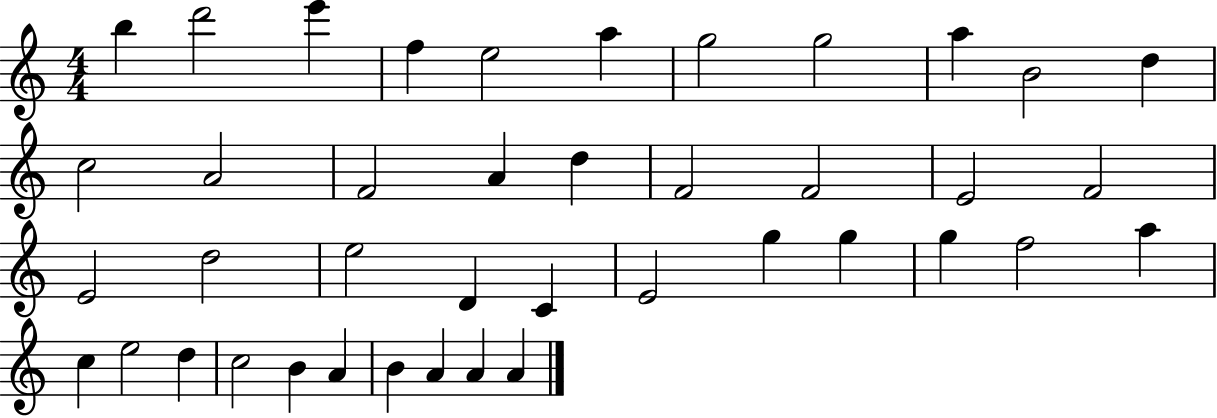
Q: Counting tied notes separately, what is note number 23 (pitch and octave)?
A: E5